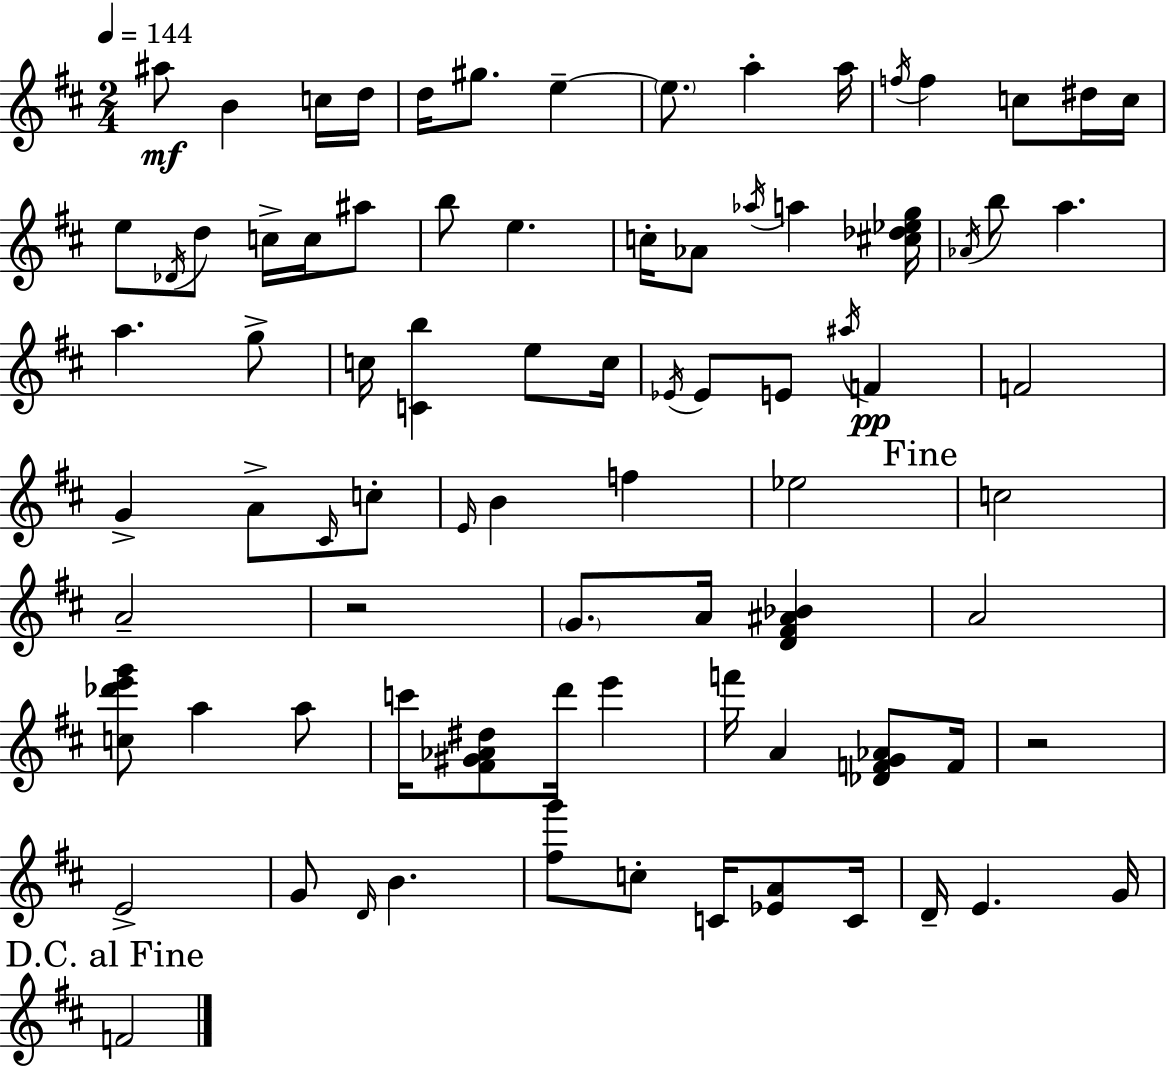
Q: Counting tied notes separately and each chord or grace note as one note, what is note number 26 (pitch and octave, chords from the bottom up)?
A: Ab5